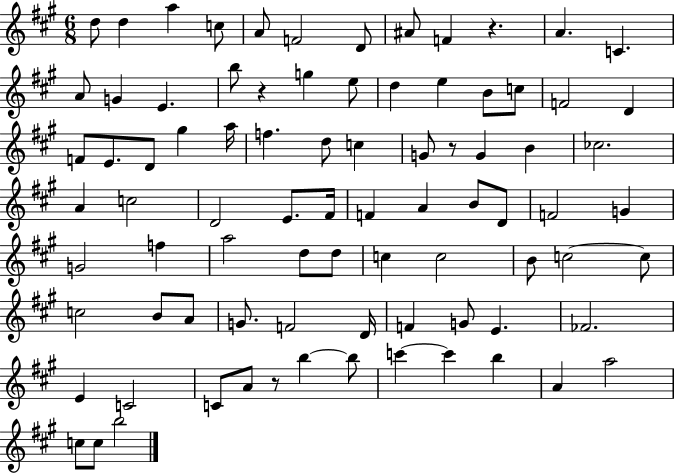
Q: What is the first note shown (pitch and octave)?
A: D5